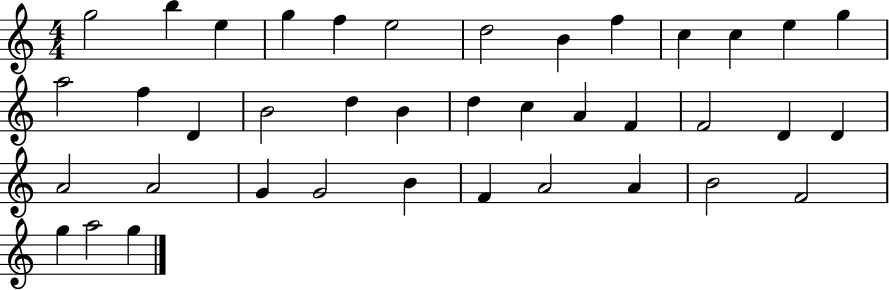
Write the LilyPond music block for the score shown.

{
  \clef treble
  \numericTimeSignature
  \time 4/4
  \key c \major
  g''2 b''4 e''4 | g''4 f''4 e''2 | d''2 b'4 f''4 | c''4 c''4 e''4 g''4 | \break a''2 f''4 d'4 | b'2 d''4 b'4 | d''4 c''4 a'4 f'4 | f'2 d'4 d'4 | \break a'2 a'2 | g'4 g'2 b'4 | f'4 a'2 a'4 | b'2 f'2 | \break g''4 a''2 g''4 | \bar "|."
}